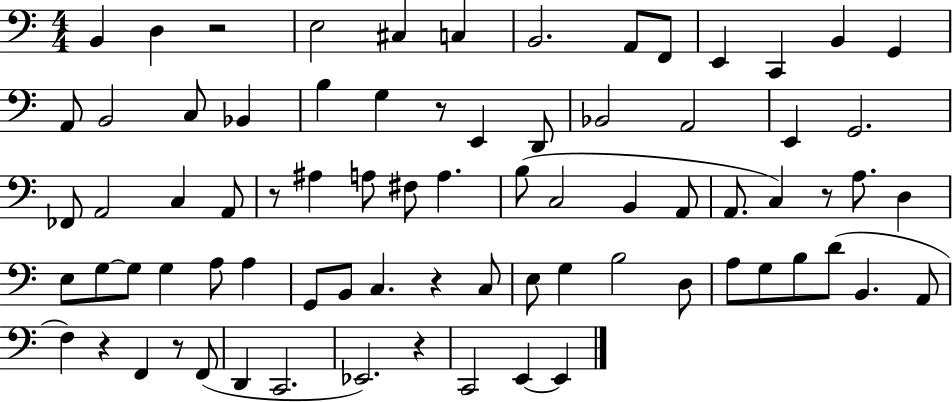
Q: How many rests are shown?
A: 8